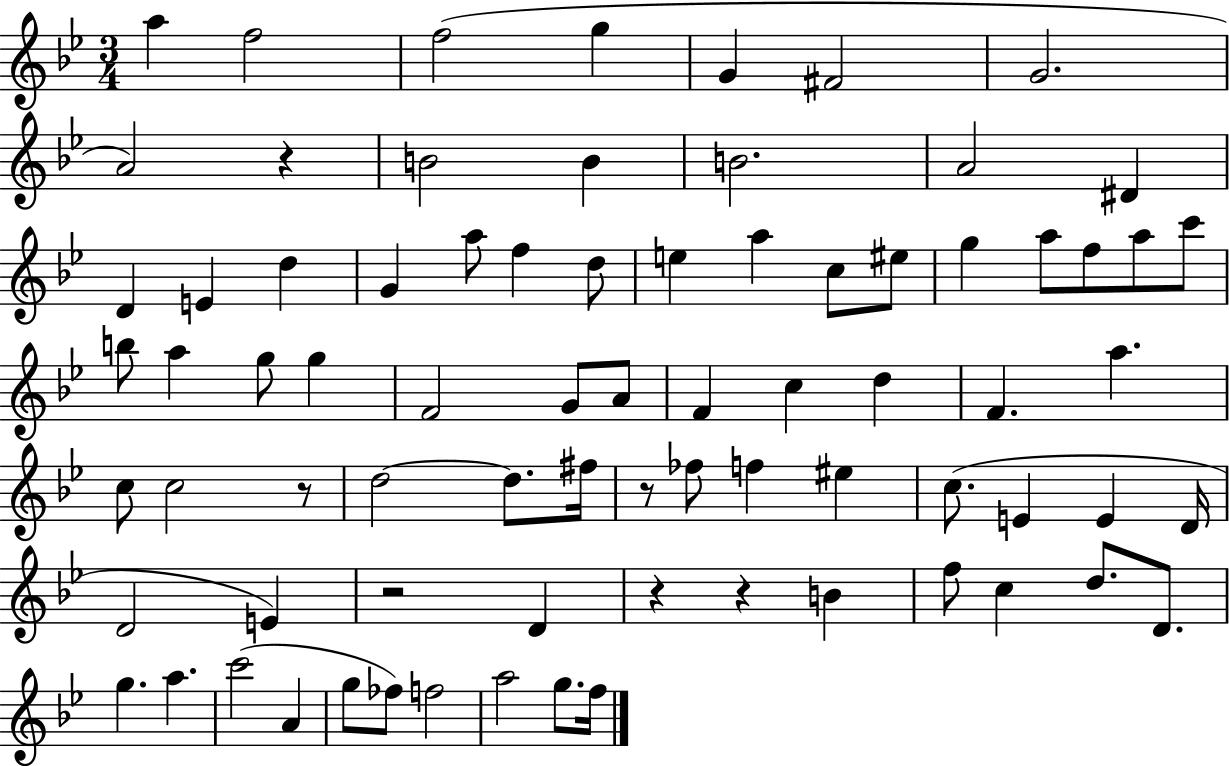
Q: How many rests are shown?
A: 6